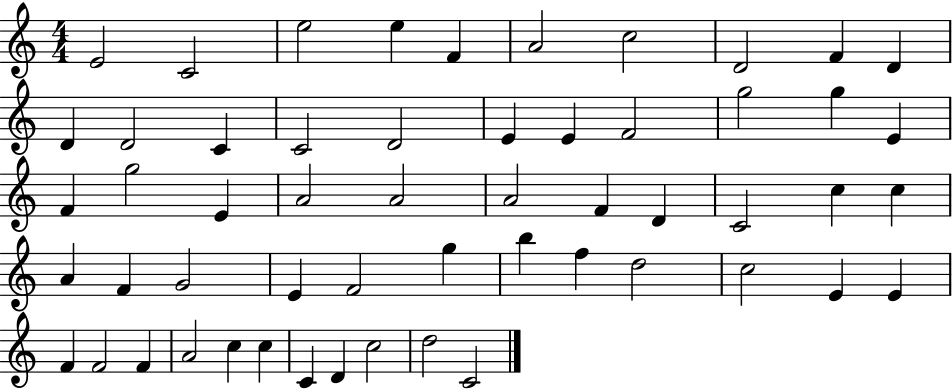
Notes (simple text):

E4/h C4/h E5/h E5/q F4/q A4/h C5/h D4/h F4/q D4/q D4/q D4/h C4/q C4/h D4/h E4/q E4/q F4/h G5/h G5/q E4/q F4/q G5/h E4/q A4/h A4/h A4/h F4/q D4/q C4/h C5/q C5/q A4/q F4/q G4/h E4/q F4/h G5/q B5/q F5/q D5/h C5/h E4/q E4/q F4/q F4/h F4/q A4/h C5/q C5/q C4/q D4/q C5/h D5/h C4/h